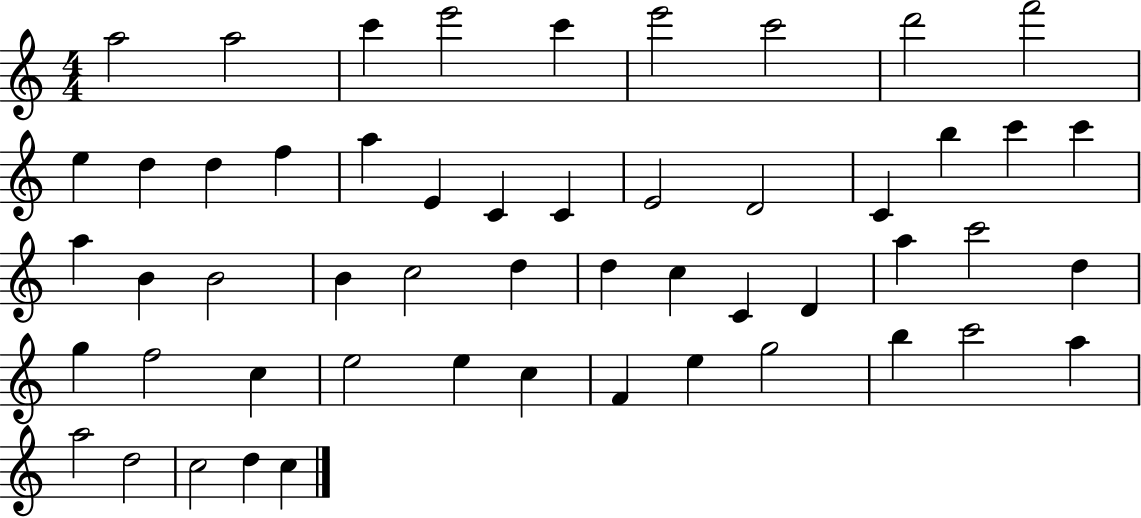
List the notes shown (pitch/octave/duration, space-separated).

A5/h A5/h C6/q E6/h C6/q E6/h C6/h D6/h F6/h E5/q D5/q D5/q F5/q A5/q E4/q C4/q C4/q E4/h D4/h C4/q B5/q C6/q C6/q A5/q B4/q B4/h B4/q C5/h D5/q D5/q C5/q C4/q D4/q A5/q C6/h D5/q G5/q F5/h C5/q E5/h E5/q C5/q F4/q E5/q G5/h B5/q C6/h A5/q A5/h D5/h C5/h D5/q C5/q